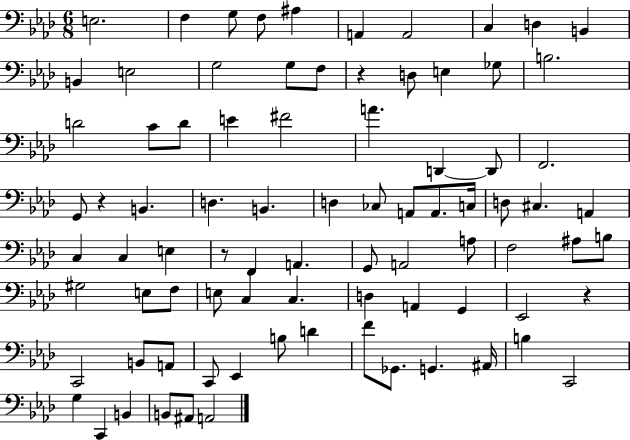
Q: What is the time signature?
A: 6/8